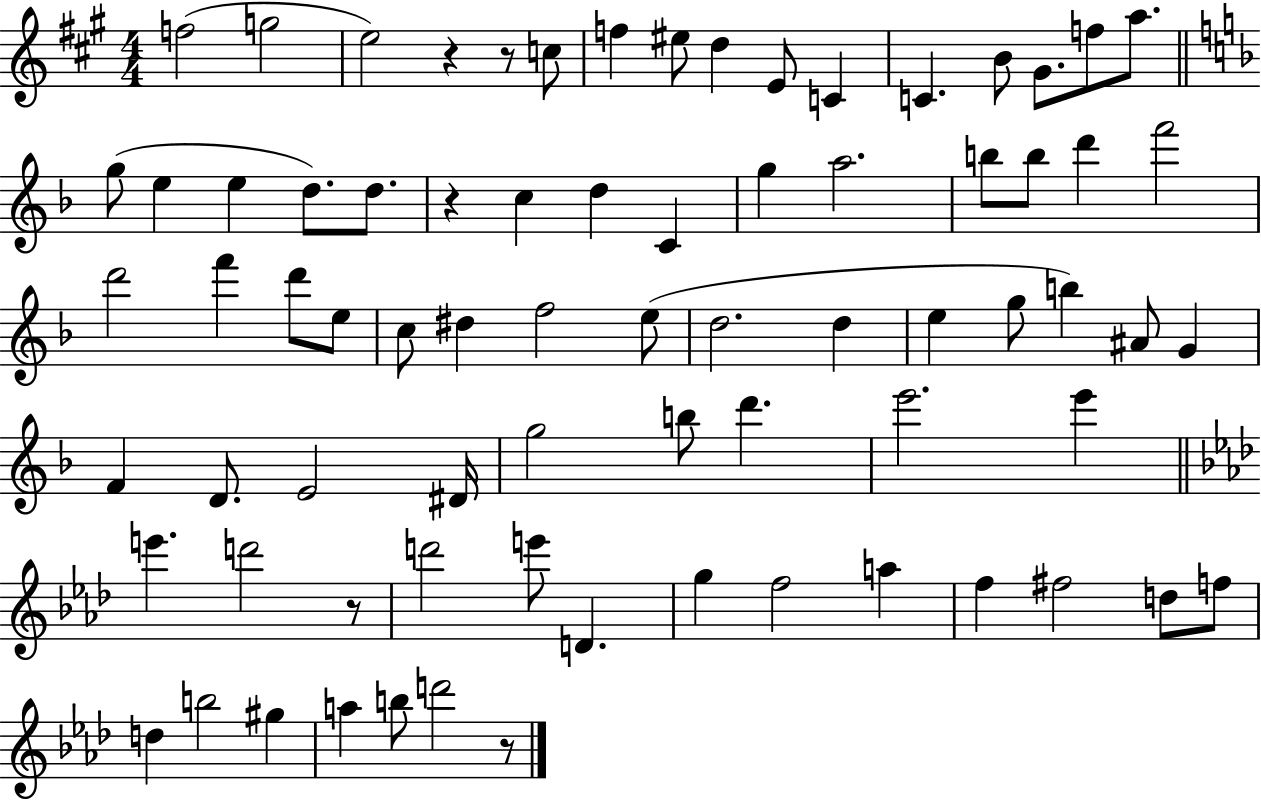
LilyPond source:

{
  \clef treble
  \numericTimeSignature
  \time 4/4
  \key a \major
  f''2( g''2 | e''2) r4 r8 c''8 | f''4 eis''8 d''4 e'8 c'4 | c'4. b'8 gis'8. f''8 a''8. | \break \bar "||" \break \key f \major g''8( e''4 e''4 d''8.) d''8. | r4 c''4 d''4 c'4 | g''4 a''2. | b''8 b''8 d'''4 f'''2 | \break d'''2 f'''4 d'''8 e''8 | c''8 dis''4 f''2 e''8( | d''2. d''4 | e''4 g''8 b''4) ais'8 g'4 | \break f'4 d'8. e'2 dis'16 | g''2 b''8 d'''4. | e'''2. e'''4 | \bar "||" \break \key aes \major e'''4. d'''2 r8 | d'''2 e'''8 d'4. | g''4 f''2 a''4 | f''4 fis''2 d''8 f''8 | \break d''4 b''2 gis''4 | a''4 b''8 d'''2 r8 | \bar "|."
}